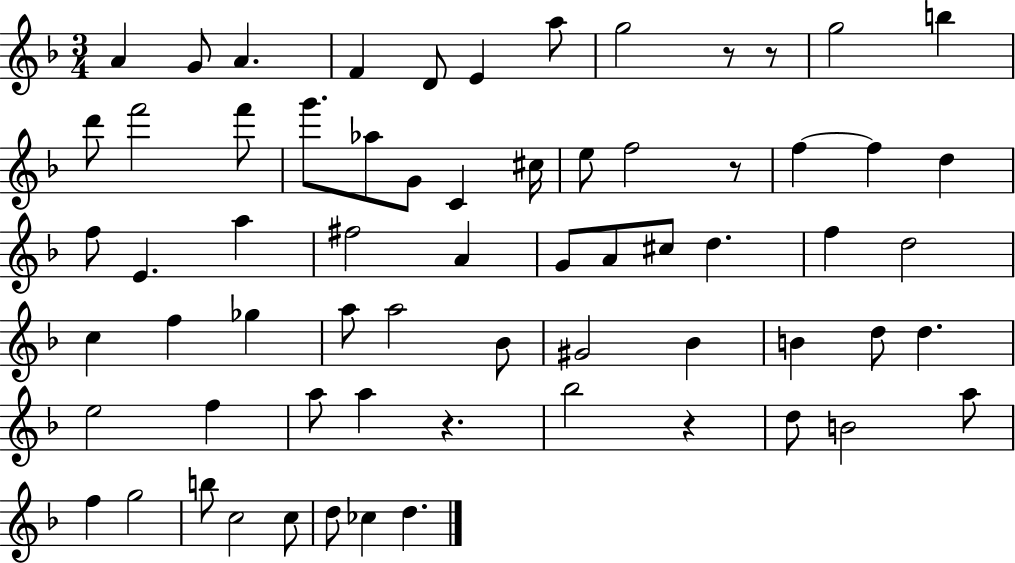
A4/q G4/e A4/q. F4/q D4/e E4/q A5/e G5/h R/e R/e G5/h B5/q D6/e F6/h F6/e G6/e. Ab5/e G4/e C4/q C#5/s E5/e F5/h R/e F5/q F5/q D5/q F5/e E4/q. A5/q F#5/h A4/q G4/e A4/e C#5/e D5/q. F5/q D5/h C5/q F5/q Gb5/q A5/e A5/h Bb4/e G#4/h Bb4/q B4/q D5/e D5/q. E5/h F5/q A5/e A5/q R/q. Bb5/h R/q D5/e B4/h A5/e F5/q G5/h B5/e C5/h C5/e D5/e Cb5/q D5/q.